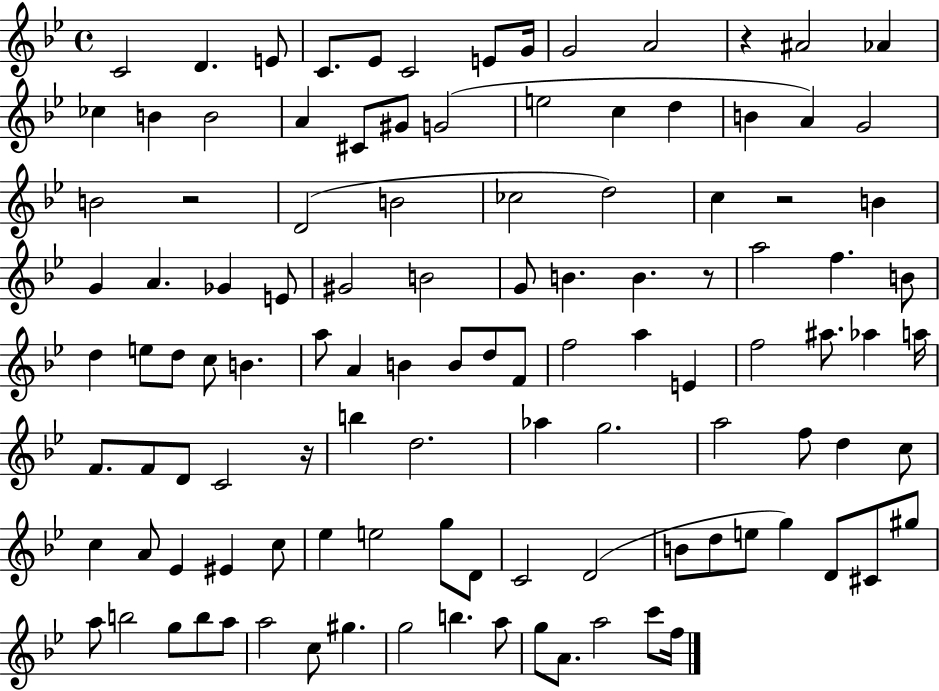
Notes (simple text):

C4/h D4/q. E4/e C4/e. Eb4/e C4/h E4/e G4/s G4/h A4/h R/q A#4/h Ab4/q Cb5/q B4/q B4/h A4/q C#4/e G#4/e G4/h E5/h C5/q D5/q B4/q A4/q G4/h B4/h R/h D4/h B4/h Cb5/h D5/h C5/q R/h B4/q G4/q A4/q. Gb4/q E4/e G#4/h B4/h G4/e B4/q. B4/q. R/e A5/h F5/q. B4/e D5/q E5/e D5/e C5/e B4/q. A5/e A4/q B4/q B4/e D5/e F4/e F5/h A5/q E4/q F5/h A#5/e. Ab5/q A5/s F4/e. F4/e D4/e C4/h R/s B5/q D5/h. Ab5/q G5/h. A5/h F5/e D5/q C5/e C5/q A4/e Eb4/q E#4/q C5/e Eb5/q E5/h G5/e D4/e C4/h D4/h B4/e D5/e E5/e G5/q D4/e C#4/e G#5/e A5/e B5/h G5/e B5/e A5/e A5/h C5/e G#5/q. G5/h B5/q. A5/e G5/e A4/e. A5/h C6/e F5/s